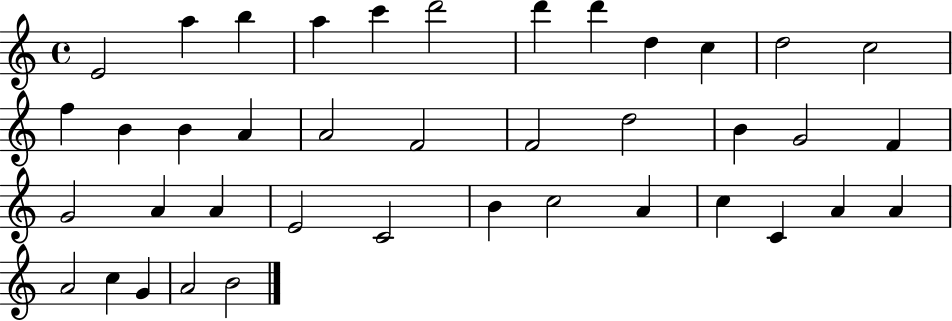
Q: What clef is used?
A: treble